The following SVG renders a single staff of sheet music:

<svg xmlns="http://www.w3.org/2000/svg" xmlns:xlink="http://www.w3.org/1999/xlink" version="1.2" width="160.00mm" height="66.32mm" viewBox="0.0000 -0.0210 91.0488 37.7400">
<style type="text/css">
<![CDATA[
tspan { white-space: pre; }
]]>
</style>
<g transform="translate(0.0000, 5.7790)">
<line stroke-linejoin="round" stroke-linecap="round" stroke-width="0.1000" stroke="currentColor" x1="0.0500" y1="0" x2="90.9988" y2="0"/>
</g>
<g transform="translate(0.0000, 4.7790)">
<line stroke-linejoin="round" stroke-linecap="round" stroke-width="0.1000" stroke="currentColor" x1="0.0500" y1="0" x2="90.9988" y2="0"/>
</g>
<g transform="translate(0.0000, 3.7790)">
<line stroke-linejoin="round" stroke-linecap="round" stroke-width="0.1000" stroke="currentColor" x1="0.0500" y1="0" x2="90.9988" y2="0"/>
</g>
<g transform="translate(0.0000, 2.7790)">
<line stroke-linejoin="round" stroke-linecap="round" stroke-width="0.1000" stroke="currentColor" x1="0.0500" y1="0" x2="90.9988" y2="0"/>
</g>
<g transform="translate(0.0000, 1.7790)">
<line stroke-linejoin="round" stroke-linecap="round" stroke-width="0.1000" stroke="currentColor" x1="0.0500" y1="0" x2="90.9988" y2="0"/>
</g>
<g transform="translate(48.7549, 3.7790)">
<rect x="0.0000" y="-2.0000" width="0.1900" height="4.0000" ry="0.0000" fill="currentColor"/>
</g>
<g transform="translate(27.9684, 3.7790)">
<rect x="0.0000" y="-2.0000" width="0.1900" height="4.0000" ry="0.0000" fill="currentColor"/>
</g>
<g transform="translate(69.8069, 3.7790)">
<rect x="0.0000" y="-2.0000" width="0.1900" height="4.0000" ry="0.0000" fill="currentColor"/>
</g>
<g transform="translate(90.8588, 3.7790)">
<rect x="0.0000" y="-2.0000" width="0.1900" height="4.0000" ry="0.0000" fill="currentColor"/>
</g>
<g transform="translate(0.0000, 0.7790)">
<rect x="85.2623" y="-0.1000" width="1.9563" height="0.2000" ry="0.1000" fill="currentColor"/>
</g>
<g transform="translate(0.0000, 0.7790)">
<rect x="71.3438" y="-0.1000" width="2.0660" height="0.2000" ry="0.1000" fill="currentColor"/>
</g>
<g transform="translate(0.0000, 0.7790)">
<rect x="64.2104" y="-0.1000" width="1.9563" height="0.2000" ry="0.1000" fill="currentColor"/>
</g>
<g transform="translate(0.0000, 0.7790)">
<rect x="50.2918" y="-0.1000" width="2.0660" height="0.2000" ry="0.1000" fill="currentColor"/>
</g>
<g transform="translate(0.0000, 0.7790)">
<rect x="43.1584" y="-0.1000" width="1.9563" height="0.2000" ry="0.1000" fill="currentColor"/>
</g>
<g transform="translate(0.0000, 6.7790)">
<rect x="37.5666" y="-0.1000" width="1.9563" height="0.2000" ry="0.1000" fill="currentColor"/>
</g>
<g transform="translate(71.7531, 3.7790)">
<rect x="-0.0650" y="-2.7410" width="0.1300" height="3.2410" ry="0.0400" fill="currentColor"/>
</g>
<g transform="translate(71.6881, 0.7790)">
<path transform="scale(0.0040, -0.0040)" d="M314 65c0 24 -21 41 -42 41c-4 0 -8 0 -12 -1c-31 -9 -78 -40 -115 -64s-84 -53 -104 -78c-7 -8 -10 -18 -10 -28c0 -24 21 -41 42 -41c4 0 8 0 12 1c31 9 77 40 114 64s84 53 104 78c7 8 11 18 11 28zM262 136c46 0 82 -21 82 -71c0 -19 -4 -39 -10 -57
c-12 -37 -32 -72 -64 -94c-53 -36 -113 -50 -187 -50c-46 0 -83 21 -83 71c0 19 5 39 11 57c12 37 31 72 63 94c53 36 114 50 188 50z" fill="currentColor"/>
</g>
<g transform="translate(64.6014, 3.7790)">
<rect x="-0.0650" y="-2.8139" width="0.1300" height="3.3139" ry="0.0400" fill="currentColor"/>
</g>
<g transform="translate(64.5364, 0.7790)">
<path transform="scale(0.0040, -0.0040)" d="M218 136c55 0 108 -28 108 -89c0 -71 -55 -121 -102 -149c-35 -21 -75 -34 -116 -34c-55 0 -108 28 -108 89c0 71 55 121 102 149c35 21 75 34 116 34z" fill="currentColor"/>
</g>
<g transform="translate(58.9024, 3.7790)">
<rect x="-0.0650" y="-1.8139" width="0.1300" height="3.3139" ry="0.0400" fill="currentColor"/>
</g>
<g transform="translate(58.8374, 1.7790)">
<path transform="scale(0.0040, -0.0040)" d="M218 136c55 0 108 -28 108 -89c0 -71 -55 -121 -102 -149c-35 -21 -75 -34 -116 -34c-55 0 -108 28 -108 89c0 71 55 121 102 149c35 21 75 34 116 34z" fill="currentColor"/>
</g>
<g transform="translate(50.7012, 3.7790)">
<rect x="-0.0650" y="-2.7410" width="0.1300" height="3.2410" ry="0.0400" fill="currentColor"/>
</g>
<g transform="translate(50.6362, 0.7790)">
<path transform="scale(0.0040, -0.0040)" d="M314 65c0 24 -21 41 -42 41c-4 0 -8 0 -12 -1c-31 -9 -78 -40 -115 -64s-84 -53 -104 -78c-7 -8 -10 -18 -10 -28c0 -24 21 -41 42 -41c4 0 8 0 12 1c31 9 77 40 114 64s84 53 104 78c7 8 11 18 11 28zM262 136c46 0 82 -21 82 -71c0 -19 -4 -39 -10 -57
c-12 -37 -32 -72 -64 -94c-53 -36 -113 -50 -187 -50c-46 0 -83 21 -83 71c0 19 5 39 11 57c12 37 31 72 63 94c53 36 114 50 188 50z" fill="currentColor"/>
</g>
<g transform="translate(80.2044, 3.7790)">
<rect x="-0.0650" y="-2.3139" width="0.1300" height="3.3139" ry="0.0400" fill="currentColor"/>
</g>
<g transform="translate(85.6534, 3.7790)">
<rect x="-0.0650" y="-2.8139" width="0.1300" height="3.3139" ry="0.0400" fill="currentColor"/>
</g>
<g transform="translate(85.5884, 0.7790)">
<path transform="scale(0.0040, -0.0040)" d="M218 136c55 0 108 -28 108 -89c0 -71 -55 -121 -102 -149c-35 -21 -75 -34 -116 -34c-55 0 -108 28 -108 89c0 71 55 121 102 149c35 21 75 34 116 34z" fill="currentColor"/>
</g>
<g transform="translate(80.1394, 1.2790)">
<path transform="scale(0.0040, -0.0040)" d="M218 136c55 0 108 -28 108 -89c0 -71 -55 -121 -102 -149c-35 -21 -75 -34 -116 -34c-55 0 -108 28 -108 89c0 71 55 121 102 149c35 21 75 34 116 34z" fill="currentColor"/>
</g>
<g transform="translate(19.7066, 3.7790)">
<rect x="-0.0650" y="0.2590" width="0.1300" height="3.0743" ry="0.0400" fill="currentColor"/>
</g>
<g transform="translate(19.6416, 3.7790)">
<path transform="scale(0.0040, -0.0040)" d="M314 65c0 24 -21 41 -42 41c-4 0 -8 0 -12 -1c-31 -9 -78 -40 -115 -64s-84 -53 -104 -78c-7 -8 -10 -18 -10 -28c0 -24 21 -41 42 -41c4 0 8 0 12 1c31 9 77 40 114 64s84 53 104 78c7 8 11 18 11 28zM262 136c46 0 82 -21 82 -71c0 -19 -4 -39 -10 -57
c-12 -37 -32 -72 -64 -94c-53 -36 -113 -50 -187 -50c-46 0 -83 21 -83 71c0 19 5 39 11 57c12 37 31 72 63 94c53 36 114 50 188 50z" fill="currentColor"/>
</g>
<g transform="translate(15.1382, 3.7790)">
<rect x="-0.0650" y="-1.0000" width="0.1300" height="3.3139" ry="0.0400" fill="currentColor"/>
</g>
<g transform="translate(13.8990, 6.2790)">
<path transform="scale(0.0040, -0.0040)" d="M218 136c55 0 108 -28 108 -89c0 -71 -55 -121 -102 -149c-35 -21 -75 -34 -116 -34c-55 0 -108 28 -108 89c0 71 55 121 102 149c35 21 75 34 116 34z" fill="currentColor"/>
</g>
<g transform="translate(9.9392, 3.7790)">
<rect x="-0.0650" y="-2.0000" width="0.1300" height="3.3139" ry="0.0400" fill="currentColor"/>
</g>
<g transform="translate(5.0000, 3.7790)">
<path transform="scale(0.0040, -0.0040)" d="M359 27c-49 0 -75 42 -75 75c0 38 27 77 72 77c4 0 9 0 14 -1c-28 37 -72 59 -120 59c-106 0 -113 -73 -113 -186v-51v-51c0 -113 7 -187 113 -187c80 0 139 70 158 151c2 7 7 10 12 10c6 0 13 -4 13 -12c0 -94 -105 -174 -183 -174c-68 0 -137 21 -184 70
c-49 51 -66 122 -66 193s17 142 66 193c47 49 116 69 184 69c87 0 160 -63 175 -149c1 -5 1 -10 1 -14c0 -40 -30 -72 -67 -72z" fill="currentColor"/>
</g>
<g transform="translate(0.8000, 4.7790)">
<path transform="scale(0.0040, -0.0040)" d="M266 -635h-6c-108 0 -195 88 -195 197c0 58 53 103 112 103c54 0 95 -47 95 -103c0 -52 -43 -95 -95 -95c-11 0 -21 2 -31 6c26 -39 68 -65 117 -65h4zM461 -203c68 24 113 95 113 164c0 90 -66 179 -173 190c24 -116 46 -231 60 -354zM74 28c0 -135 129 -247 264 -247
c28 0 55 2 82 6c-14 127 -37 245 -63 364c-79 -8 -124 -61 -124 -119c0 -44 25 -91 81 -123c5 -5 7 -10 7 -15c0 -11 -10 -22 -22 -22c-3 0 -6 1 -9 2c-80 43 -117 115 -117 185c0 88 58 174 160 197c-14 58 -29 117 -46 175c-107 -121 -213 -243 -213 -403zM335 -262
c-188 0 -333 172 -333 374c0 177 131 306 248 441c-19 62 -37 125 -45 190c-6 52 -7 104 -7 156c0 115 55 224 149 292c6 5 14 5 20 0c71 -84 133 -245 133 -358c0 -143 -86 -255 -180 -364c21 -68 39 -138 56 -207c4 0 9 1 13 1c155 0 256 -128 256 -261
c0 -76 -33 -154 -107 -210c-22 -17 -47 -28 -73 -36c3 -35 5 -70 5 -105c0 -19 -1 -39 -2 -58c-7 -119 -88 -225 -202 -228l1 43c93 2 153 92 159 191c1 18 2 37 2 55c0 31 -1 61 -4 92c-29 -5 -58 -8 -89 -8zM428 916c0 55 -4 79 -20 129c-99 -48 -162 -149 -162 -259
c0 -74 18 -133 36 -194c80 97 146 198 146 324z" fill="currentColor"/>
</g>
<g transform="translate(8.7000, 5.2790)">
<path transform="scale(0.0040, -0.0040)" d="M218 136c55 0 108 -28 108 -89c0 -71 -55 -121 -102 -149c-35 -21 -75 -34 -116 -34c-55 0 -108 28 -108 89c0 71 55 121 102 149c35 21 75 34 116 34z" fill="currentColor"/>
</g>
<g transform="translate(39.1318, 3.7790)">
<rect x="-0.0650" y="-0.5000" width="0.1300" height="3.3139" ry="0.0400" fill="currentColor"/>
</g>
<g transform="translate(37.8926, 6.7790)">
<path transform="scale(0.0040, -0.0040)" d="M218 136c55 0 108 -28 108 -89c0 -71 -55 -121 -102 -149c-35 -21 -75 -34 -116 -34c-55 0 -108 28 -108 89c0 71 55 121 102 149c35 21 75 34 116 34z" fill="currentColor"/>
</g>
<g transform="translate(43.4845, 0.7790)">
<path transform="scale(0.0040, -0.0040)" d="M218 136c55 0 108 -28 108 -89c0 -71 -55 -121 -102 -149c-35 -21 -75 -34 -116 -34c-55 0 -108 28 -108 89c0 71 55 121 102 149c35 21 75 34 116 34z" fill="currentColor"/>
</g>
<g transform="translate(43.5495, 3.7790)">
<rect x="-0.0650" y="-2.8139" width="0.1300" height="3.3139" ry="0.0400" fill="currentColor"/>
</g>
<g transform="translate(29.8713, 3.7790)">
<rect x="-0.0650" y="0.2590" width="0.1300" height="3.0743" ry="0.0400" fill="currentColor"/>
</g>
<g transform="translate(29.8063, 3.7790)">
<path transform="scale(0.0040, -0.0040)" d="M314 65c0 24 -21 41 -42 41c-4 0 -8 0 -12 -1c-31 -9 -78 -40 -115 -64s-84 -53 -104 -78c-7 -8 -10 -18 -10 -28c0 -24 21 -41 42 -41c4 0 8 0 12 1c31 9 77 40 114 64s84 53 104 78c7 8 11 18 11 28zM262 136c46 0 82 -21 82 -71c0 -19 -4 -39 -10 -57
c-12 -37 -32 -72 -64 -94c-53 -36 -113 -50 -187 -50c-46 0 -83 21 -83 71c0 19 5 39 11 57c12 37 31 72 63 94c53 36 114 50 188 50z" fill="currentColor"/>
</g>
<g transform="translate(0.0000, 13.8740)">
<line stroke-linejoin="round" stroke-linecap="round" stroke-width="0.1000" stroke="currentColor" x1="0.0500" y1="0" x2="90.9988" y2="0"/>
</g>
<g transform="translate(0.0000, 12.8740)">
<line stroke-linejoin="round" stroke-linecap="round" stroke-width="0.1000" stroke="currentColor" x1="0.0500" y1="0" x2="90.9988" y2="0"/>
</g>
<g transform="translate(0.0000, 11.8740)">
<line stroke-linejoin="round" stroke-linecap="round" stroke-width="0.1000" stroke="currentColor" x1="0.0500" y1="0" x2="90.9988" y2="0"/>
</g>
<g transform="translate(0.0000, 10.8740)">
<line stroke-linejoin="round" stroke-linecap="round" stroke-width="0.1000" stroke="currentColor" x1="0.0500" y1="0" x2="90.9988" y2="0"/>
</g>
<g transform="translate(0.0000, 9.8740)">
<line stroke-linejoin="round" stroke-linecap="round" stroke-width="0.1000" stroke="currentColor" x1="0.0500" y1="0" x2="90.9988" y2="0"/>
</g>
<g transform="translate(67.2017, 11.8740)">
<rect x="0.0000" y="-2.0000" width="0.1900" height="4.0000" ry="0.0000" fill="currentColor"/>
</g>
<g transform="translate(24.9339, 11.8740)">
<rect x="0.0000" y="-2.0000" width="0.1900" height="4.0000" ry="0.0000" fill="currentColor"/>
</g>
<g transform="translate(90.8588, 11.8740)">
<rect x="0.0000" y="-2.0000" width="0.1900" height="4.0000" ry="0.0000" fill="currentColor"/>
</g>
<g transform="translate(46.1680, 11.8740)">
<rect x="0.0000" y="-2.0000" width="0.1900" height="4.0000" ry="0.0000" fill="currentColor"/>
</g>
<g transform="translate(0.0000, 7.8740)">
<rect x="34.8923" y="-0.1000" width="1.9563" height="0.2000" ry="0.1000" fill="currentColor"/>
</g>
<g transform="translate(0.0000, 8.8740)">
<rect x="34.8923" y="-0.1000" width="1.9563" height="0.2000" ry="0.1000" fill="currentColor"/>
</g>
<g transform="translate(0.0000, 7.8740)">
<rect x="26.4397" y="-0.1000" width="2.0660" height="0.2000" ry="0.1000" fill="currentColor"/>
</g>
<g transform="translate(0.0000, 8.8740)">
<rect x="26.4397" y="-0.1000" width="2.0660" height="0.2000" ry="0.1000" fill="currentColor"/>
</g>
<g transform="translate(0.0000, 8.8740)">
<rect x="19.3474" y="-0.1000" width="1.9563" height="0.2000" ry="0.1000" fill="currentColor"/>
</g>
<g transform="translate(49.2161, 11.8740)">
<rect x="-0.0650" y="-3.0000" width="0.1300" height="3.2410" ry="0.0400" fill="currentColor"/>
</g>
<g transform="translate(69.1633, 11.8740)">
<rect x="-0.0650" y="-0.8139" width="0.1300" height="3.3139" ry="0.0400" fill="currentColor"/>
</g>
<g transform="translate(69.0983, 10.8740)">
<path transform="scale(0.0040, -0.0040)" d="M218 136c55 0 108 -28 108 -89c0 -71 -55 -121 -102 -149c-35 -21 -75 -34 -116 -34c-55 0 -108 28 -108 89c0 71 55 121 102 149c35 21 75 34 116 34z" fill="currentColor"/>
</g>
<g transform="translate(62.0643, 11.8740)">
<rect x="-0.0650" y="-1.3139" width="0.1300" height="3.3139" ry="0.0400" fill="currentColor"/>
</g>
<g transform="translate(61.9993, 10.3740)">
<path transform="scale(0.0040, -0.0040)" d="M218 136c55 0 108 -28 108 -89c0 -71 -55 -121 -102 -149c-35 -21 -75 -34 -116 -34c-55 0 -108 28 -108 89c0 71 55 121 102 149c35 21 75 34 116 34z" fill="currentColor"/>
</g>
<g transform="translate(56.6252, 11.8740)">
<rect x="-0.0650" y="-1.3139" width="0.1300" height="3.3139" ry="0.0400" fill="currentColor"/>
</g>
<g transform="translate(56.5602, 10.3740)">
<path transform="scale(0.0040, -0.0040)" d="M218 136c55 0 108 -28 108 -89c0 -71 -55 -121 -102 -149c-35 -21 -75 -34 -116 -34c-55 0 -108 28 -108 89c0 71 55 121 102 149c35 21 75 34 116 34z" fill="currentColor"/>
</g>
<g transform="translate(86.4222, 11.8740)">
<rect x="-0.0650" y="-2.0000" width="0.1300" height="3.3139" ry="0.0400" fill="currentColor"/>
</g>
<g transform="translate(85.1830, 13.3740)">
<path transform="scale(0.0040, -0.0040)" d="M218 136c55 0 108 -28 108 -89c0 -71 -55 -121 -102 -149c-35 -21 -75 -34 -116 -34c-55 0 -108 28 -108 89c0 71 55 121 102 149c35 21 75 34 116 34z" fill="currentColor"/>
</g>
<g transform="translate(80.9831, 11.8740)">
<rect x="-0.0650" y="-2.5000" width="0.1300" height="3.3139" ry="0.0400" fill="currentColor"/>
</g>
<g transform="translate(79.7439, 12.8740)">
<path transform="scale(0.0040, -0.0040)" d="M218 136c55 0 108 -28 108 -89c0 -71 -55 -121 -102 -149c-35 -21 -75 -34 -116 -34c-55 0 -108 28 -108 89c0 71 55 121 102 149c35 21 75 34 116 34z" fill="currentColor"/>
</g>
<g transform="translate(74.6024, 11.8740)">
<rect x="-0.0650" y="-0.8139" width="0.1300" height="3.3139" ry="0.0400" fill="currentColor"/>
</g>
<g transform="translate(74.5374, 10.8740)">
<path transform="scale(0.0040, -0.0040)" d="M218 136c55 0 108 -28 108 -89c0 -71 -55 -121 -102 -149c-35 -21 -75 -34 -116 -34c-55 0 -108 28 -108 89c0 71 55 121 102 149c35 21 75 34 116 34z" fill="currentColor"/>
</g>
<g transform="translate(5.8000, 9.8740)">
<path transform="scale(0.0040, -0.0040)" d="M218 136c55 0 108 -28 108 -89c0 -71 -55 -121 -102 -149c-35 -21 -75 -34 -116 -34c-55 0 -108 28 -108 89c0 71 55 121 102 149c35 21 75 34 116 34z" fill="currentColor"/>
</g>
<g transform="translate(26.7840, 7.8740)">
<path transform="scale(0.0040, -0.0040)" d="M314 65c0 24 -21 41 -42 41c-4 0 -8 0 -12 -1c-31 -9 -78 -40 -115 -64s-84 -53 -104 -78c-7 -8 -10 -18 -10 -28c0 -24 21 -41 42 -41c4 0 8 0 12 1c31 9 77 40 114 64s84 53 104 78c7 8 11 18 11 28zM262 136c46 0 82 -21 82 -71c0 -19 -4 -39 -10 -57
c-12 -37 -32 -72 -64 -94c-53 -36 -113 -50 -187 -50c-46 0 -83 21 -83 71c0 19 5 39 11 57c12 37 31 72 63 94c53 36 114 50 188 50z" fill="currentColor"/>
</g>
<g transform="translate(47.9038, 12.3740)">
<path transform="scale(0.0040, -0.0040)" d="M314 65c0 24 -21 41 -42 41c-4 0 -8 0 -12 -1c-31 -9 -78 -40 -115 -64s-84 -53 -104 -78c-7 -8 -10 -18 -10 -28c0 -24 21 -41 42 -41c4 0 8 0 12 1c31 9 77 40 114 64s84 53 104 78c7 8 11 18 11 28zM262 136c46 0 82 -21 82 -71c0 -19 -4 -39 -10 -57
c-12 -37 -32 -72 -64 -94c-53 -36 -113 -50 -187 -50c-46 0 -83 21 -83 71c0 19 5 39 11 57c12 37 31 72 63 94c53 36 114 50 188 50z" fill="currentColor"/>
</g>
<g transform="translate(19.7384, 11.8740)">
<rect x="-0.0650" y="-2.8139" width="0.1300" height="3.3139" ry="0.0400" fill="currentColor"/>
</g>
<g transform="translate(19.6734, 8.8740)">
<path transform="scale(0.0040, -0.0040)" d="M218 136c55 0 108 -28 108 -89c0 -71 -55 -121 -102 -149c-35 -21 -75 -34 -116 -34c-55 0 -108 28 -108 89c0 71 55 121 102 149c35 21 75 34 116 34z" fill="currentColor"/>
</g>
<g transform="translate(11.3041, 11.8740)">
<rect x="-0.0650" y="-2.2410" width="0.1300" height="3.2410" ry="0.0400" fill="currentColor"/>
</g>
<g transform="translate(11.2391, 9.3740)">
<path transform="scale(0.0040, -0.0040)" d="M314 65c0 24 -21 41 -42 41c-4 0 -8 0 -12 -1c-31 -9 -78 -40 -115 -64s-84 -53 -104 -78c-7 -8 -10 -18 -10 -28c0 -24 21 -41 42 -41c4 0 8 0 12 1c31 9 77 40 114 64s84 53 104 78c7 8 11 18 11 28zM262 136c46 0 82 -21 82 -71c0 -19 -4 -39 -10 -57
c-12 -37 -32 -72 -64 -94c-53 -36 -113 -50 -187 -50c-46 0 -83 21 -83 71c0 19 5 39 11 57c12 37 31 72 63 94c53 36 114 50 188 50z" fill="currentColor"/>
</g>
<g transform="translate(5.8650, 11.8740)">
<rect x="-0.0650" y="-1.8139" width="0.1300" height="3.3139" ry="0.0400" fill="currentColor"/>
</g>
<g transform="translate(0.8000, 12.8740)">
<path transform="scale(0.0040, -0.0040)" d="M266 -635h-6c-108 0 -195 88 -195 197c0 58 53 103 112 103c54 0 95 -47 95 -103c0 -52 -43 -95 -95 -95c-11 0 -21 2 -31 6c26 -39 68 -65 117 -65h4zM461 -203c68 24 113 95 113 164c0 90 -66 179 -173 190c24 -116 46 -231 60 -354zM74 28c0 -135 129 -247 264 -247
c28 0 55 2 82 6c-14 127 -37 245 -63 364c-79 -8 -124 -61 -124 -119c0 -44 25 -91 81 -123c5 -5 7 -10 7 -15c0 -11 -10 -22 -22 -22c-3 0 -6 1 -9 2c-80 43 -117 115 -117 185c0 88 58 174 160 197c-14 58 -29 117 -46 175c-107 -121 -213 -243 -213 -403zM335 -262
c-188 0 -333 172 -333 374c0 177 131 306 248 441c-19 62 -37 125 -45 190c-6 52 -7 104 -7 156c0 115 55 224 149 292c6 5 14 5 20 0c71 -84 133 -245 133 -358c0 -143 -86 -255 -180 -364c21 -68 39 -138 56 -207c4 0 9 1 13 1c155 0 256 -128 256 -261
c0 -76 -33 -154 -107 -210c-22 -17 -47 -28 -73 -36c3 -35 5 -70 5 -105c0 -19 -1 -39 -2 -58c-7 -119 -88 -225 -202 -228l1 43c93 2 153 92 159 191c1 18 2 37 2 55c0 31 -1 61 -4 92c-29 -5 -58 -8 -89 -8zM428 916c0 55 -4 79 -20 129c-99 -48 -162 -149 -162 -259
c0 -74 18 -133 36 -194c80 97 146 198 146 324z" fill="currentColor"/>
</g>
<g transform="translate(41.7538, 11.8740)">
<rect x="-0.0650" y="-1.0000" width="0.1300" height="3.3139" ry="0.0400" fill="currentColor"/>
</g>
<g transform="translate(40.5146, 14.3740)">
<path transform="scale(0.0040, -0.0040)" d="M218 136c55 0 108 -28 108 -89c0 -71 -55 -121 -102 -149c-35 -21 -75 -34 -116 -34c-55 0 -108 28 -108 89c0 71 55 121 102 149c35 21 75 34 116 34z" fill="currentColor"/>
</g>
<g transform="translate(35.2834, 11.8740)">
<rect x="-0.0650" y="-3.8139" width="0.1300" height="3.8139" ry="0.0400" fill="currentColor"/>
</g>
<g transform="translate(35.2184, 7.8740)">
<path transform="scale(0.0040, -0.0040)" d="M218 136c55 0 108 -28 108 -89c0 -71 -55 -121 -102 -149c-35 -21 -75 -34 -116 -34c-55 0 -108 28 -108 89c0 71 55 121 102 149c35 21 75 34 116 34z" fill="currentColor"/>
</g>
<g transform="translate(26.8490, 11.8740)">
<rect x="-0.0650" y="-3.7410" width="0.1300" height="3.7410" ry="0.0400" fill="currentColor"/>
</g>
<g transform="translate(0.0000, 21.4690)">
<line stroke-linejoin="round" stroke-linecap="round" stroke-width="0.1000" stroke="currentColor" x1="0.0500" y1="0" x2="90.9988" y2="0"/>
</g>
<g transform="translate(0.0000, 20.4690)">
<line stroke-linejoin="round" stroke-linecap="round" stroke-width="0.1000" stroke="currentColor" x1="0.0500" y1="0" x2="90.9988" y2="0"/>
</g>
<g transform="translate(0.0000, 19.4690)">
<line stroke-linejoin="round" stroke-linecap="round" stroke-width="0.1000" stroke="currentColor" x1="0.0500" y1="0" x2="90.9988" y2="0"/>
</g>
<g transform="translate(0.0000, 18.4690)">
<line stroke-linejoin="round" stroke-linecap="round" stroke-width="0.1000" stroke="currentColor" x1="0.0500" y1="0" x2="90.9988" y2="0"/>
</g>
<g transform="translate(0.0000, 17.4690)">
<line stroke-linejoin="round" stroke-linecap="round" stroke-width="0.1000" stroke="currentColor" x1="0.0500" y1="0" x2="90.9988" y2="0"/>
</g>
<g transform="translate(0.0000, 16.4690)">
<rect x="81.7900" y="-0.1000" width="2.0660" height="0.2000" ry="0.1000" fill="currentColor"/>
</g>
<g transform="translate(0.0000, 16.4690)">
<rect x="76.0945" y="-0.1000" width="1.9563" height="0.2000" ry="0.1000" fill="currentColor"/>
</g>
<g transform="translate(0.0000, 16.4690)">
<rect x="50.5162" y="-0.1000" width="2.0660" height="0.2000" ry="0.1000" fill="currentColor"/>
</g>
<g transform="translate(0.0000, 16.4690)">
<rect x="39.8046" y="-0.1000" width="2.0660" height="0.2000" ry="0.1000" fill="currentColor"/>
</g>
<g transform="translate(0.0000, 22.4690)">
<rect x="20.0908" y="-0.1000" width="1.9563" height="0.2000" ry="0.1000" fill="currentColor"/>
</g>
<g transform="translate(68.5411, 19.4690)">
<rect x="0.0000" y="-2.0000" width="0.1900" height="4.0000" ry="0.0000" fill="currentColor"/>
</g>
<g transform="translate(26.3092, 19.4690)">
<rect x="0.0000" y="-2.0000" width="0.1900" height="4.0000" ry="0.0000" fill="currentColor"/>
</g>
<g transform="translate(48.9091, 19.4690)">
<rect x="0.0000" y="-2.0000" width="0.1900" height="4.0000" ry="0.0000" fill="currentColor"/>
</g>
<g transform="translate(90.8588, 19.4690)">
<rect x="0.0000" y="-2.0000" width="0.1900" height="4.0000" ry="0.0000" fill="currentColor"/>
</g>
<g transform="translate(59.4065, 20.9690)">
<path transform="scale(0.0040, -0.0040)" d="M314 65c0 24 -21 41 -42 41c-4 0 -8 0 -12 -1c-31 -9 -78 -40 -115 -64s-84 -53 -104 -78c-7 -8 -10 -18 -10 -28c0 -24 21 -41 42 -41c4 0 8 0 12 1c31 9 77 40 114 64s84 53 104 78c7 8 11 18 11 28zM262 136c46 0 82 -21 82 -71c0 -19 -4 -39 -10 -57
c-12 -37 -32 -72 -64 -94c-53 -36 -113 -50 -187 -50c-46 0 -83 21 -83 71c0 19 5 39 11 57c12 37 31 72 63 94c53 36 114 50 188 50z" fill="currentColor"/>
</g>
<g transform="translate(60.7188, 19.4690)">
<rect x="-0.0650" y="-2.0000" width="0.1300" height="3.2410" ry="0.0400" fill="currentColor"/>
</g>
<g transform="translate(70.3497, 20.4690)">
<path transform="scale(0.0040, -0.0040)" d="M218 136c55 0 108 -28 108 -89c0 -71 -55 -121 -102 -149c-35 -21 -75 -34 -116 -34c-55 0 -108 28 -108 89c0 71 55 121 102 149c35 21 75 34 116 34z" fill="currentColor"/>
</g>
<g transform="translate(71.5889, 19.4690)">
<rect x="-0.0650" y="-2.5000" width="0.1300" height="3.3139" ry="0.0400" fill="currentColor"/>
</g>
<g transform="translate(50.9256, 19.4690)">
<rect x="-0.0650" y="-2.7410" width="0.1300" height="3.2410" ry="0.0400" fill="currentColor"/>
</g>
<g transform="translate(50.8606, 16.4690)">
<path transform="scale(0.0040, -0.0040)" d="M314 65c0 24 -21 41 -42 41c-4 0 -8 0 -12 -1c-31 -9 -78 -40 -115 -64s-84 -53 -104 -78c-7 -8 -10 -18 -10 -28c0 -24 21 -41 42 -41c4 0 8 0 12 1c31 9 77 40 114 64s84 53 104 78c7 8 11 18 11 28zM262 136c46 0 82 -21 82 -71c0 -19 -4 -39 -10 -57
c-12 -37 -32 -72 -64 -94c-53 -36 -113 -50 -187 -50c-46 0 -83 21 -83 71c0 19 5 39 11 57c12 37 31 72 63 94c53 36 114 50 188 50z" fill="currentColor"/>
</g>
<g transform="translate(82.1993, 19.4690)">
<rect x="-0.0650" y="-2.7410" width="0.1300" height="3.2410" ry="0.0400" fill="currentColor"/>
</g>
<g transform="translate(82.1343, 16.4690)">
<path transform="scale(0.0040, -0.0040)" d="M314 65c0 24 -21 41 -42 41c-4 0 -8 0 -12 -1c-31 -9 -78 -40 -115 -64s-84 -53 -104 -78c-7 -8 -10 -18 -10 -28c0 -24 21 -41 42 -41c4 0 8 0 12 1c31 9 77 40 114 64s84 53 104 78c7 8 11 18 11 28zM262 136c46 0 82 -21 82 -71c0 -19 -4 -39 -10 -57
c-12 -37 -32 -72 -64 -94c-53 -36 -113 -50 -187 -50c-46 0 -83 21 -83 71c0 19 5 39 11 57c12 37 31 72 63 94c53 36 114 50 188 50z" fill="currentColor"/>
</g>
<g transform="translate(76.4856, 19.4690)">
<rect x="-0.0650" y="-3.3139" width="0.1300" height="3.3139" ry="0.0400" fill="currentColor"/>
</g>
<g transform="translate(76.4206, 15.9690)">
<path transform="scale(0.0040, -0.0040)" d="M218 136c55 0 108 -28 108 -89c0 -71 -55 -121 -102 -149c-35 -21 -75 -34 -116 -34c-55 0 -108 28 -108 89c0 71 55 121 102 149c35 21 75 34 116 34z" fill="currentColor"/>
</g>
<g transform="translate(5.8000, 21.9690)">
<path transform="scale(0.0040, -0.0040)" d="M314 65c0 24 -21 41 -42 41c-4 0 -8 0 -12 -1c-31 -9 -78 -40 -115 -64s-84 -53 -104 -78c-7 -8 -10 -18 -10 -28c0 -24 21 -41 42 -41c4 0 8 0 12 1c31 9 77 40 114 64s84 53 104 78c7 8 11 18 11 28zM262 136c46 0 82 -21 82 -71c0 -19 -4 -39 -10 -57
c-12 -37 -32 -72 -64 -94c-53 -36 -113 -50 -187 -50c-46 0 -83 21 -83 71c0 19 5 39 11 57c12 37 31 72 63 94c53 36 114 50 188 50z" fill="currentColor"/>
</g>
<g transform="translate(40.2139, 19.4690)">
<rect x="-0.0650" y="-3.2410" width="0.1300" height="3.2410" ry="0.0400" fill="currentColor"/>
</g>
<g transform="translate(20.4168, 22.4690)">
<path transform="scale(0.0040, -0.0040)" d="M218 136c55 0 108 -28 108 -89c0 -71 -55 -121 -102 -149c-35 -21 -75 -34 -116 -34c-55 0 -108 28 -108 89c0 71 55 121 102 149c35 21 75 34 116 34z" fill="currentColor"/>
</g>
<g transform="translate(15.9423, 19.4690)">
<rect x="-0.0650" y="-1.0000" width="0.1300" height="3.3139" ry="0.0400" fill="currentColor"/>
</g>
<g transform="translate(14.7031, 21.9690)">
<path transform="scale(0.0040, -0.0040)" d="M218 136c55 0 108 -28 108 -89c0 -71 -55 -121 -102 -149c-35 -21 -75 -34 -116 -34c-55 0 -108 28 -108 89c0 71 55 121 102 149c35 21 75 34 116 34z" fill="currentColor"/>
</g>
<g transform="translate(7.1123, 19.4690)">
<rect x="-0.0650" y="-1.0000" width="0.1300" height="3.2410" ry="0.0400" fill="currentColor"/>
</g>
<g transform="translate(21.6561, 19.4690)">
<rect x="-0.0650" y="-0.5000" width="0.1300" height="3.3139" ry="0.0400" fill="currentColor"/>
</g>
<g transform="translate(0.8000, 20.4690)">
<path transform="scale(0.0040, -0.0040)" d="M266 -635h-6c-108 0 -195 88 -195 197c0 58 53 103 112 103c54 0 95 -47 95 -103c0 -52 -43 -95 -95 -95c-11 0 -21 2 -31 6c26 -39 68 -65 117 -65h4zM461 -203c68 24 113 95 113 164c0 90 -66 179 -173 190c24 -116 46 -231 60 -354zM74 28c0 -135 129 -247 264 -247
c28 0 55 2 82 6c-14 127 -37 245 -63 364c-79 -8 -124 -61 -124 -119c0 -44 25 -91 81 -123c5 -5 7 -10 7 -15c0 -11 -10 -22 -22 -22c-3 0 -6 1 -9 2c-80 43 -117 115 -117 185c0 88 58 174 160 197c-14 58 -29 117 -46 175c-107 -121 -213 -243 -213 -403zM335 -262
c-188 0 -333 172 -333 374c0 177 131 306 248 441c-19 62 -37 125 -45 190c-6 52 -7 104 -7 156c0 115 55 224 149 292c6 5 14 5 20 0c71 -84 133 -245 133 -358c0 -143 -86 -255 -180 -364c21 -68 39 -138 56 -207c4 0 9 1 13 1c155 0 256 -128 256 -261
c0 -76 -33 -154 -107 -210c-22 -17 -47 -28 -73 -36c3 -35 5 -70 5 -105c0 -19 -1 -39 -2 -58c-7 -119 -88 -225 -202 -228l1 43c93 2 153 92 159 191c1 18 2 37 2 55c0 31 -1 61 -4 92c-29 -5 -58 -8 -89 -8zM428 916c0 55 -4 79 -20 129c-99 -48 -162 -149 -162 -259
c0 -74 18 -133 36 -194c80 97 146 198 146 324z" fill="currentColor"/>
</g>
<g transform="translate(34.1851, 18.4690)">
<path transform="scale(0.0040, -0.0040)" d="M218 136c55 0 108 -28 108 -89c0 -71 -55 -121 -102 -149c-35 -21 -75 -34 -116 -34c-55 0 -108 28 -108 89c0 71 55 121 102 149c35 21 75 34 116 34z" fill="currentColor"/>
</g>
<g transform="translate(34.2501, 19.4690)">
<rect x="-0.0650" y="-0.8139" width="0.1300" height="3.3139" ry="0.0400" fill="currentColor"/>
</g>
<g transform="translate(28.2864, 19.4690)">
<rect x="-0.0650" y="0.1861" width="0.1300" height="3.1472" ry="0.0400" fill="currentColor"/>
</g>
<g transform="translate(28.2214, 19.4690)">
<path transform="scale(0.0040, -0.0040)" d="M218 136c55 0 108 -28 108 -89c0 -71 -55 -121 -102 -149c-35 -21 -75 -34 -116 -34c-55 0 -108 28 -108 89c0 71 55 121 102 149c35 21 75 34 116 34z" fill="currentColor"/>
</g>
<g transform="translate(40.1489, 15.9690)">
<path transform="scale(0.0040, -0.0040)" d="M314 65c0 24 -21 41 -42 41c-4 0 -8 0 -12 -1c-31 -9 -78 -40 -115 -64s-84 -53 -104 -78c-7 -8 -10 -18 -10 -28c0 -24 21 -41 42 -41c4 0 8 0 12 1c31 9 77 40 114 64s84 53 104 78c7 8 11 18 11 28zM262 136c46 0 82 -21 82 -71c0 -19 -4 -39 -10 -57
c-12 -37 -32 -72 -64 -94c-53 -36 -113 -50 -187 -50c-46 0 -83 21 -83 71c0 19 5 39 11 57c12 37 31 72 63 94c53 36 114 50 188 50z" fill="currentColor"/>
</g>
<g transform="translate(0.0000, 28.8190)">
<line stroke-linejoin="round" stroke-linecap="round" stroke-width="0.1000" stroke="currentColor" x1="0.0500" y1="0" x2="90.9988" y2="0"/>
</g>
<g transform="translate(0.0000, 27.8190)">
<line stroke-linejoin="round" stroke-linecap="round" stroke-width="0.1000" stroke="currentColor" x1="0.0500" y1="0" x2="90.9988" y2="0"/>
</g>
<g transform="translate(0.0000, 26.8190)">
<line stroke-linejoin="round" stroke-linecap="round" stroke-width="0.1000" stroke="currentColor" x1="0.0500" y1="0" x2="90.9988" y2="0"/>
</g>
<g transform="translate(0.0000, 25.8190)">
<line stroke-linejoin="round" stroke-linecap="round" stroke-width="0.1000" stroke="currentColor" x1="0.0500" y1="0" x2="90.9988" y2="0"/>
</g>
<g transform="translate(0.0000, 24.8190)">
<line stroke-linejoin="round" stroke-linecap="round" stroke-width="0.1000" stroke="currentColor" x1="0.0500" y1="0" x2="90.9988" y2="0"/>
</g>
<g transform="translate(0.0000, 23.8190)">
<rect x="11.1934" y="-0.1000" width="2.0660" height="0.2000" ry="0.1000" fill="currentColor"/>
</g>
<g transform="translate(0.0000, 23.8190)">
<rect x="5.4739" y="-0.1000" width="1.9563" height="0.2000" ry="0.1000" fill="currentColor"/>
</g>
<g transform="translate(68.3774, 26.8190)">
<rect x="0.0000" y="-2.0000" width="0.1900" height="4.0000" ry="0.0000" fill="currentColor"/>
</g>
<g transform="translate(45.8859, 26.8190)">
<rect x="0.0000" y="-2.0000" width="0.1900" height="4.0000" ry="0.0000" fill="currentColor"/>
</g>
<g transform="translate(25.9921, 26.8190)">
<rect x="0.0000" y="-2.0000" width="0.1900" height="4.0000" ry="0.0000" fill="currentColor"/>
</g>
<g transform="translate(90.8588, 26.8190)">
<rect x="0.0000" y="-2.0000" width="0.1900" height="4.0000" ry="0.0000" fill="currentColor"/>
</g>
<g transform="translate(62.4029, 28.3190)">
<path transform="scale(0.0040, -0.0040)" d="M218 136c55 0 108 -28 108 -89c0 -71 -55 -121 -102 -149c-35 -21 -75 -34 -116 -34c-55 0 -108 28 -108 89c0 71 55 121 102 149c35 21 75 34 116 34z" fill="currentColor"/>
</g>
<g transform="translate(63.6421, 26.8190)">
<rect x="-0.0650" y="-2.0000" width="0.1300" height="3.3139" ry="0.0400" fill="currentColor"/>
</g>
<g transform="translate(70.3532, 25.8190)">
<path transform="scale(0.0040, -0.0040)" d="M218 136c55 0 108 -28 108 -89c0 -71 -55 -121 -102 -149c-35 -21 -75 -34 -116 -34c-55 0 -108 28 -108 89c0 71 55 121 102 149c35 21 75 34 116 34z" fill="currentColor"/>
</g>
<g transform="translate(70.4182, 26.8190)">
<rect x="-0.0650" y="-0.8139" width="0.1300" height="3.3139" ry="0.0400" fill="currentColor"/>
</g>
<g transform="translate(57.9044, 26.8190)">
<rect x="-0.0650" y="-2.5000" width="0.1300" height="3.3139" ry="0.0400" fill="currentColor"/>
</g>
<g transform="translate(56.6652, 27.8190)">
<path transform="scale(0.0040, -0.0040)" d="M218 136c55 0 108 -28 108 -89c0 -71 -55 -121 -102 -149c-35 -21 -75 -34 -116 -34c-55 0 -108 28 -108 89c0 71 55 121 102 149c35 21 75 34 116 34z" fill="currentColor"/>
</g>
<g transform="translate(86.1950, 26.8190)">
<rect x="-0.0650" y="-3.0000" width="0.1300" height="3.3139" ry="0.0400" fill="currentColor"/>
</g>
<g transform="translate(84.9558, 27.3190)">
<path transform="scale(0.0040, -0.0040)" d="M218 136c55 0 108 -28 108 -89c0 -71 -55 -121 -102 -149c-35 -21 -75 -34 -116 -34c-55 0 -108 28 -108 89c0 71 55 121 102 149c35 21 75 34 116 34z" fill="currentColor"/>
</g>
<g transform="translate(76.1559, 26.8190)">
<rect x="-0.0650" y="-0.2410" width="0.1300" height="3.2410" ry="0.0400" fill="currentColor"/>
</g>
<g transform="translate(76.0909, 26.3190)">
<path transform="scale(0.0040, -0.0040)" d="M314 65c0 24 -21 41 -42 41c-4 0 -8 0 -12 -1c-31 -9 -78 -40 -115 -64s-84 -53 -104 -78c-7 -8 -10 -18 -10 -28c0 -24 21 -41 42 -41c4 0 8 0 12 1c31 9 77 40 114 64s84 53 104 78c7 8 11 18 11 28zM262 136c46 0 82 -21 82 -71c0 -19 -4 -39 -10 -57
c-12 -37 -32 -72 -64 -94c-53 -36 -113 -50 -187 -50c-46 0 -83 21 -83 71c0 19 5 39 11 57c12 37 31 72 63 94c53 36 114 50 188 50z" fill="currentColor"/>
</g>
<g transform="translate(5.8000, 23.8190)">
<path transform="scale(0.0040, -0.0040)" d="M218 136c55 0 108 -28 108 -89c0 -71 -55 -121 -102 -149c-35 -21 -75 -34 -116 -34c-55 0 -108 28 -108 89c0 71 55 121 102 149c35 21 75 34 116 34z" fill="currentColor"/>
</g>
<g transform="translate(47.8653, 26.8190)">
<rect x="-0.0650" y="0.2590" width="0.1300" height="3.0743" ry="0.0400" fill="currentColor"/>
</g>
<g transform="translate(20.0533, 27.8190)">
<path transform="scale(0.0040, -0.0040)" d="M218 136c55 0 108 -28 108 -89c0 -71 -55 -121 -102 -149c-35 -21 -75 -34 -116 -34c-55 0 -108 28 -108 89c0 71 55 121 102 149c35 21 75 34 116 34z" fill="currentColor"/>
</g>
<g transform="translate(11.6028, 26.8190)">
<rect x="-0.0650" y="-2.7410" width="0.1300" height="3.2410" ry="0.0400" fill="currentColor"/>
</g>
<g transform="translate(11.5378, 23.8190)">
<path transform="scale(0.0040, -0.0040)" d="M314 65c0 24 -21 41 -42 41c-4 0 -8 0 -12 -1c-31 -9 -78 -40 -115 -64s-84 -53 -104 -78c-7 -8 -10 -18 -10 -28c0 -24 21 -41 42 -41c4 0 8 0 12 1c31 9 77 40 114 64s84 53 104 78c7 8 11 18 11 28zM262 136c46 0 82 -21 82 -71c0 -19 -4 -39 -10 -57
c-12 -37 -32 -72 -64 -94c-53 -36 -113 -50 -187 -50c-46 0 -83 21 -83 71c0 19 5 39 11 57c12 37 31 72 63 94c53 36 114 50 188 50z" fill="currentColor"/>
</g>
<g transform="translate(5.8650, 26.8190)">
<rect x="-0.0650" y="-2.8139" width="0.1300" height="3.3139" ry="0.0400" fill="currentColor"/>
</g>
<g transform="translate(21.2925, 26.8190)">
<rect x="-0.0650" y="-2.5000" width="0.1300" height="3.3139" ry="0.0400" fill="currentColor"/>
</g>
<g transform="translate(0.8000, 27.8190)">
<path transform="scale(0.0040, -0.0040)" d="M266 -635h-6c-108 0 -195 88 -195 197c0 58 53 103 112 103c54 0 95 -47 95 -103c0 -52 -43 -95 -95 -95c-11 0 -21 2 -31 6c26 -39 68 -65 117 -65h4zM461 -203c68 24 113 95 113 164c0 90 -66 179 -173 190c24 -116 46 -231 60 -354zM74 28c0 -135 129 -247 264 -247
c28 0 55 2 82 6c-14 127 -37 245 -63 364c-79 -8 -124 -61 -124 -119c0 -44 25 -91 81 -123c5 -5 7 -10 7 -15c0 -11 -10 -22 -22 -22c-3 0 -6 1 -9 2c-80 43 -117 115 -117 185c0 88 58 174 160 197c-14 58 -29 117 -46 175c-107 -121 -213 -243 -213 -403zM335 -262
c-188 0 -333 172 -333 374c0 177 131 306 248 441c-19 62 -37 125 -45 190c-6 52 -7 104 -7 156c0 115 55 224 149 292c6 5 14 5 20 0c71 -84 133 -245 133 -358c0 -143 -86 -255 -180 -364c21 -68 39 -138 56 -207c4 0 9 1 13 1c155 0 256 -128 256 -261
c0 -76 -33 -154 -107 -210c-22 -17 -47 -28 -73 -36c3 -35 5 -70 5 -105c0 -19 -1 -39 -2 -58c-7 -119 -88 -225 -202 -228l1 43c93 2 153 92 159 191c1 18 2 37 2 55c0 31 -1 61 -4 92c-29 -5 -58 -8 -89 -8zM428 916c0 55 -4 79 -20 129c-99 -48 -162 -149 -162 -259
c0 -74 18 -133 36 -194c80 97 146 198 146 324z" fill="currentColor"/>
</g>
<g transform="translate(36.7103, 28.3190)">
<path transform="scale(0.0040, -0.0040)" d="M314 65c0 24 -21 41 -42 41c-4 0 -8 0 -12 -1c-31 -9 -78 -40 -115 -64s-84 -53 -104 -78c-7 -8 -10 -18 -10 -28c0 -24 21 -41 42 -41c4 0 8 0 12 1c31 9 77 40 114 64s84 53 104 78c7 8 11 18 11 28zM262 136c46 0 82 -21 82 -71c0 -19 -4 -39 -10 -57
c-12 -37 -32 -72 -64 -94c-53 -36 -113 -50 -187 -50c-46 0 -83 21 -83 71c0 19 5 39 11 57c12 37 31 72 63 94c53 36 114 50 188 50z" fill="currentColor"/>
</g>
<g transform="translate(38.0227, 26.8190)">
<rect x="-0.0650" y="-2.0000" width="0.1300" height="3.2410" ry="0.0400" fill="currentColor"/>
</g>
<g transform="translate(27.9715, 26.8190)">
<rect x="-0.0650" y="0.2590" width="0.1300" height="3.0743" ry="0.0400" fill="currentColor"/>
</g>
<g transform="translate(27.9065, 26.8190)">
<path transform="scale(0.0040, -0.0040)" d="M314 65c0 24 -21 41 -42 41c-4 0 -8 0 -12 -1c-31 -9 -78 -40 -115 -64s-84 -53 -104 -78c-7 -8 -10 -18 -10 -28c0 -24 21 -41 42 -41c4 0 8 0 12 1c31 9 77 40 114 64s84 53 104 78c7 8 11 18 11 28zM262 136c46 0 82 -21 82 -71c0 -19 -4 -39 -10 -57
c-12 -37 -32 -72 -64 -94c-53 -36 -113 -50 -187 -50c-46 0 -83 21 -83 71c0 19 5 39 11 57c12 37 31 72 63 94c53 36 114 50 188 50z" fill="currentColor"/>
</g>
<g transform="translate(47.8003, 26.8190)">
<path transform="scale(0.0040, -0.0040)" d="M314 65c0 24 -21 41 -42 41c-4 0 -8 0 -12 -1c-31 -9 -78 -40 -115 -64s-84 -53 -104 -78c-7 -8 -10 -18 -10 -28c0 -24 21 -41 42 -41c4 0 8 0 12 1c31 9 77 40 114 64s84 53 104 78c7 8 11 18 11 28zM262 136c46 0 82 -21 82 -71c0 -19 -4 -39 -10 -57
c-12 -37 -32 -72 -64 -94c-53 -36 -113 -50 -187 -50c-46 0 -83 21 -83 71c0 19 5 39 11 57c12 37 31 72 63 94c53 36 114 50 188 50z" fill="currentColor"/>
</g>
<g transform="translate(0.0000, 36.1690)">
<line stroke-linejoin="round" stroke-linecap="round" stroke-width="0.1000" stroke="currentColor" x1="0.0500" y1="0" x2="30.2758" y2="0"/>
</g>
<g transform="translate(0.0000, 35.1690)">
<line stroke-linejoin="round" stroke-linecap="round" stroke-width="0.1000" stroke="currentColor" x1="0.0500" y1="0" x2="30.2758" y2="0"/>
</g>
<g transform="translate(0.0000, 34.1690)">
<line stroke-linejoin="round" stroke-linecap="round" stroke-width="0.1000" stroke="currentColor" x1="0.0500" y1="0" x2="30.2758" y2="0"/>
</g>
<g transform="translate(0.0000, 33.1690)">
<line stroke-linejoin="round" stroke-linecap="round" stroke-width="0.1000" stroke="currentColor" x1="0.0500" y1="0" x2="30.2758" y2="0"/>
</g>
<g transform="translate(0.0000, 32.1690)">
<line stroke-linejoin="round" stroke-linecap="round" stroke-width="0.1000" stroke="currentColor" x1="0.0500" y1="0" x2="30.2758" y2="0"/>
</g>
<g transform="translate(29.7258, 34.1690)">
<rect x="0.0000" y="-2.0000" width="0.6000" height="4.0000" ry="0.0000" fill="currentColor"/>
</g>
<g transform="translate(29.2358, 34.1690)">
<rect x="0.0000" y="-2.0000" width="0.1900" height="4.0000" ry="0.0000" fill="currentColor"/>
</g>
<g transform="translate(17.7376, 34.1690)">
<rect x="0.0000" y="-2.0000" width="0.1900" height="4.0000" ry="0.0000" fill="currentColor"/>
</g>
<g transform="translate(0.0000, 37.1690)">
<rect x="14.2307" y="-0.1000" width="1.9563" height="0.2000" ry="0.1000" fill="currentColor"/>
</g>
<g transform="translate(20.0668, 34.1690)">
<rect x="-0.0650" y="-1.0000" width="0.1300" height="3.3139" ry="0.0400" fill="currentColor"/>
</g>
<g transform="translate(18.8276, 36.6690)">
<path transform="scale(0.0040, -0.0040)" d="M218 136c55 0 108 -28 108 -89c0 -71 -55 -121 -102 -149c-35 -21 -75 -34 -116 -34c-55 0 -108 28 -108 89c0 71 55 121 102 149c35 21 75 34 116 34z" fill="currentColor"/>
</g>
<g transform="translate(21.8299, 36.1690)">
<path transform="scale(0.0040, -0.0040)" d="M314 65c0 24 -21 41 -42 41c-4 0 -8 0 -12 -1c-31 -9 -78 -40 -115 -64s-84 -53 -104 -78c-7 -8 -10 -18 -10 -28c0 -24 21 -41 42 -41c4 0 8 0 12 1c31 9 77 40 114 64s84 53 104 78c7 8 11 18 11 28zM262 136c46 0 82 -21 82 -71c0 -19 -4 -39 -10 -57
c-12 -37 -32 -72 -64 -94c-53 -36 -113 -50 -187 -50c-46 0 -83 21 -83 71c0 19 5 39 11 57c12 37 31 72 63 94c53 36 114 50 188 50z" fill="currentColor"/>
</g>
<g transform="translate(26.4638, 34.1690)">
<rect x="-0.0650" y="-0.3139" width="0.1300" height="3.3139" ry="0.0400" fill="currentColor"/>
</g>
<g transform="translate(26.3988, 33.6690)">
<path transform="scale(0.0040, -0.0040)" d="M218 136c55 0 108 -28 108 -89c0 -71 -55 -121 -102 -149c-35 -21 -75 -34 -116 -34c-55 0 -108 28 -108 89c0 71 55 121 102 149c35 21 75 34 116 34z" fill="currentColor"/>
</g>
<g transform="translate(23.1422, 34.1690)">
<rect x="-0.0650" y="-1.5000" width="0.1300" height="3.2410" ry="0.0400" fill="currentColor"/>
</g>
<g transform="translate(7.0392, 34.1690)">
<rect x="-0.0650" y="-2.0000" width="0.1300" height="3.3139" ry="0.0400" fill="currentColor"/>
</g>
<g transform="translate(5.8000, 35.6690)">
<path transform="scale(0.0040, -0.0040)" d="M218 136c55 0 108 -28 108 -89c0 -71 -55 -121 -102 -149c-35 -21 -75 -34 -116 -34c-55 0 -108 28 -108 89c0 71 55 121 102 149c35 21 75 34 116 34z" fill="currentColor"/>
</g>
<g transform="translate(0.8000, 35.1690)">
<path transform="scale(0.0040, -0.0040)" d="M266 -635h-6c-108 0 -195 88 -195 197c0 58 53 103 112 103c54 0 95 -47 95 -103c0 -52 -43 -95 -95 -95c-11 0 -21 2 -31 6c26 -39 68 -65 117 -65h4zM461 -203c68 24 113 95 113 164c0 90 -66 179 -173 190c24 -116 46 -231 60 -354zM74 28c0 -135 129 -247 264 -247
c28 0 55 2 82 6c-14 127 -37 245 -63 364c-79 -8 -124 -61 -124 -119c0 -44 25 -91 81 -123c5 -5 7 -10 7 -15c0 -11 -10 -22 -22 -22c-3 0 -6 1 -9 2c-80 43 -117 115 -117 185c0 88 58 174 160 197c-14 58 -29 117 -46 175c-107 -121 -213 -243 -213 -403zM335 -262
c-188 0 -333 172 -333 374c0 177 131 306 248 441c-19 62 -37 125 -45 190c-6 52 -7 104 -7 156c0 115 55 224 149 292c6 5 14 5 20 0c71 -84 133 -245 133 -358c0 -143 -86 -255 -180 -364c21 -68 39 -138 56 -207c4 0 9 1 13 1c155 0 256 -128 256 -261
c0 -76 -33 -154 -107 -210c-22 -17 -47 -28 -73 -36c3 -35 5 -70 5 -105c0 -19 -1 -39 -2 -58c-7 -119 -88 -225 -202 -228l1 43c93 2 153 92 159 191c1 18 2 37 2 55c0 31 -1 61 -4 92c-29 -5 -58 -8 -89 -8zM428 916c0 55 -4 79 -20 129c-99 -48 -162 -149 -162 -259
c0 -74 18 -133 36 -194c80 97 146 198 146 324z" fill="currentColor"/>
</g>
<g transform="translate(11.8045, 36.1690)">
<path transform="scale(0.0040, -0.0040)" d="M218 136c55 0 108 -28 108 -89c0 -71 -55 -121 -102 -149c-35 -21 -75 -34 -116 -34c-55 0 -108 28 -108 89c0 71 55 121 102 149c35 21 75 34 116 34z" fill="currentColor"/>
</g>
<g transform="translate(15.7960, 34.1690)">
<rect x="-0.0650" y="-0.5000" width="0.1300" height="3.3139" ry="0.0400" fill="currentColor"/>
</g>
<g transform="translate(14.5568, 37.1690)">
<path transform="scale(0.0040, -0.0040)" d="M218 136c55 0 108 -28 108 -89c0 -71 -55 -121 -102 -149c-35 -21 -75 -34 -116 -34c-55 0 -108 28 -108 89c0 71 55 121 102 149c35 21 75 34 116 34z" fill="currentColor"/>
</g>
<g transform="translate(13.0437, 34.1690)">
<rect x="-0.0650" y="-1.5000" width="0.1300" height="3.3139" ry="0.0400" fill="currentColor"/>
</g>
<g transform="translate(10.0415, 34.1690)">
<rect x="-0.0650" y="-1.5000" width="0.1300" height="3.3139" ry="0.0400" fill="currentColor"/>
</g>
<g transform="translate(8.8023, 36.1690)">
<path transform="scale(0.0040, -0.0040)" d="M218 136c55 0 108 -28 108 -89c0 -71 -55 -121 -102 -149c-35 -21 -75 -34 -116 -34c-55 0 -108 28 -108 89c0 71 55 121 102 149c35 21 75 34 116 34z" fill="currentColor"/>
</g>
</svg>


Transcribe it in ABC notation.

X:1
T:
M:C
L:1/8
K:C
F2 D2 B4 | B4 C2 a2 | a4 f2 a2 | a4 g2 a2 |
f2 g4 a2 | c'4 c'2 D2 | A4 e2 e2 | d2 d2 G2 F2 |
D4 D2 C2 | B2 d2 b4 | a4 F4 | G2 b2 a4 |
a2 a4 G2 | B4 F4 | B4 G2 F2 | d2 c4 A2 |
F2 E2 E2 C2 | D2 E4 c2 |]